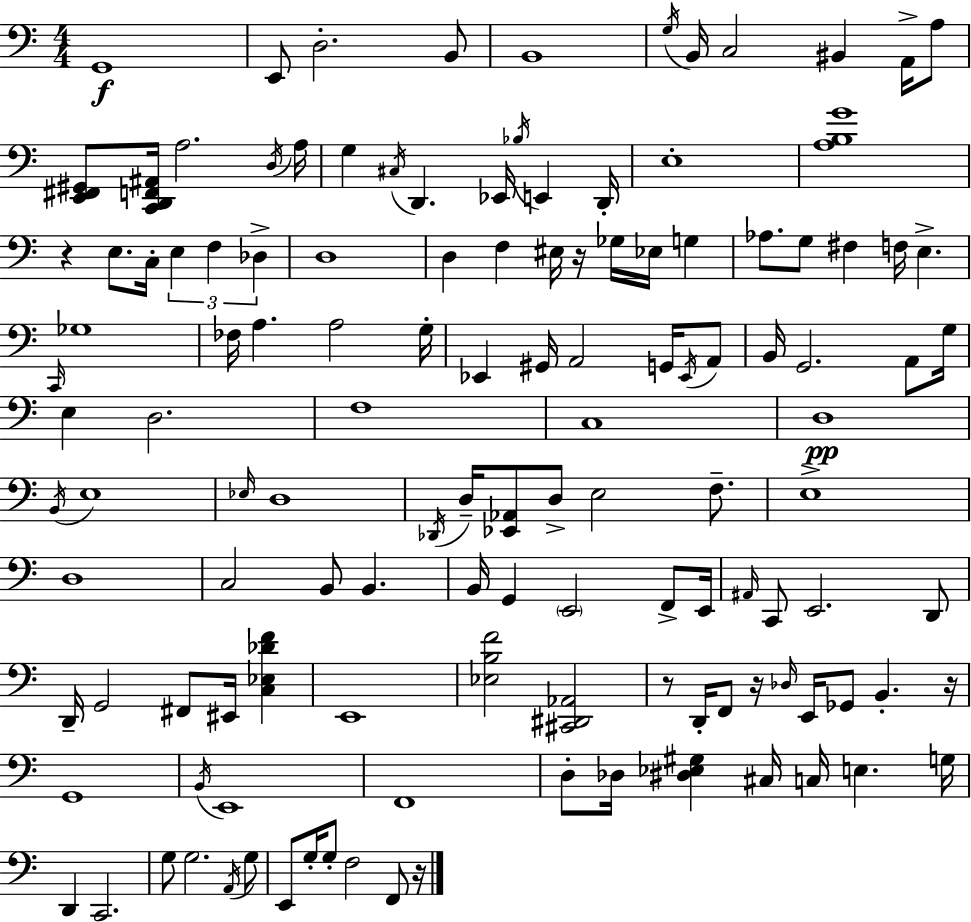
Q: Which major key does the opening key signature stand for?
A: C major